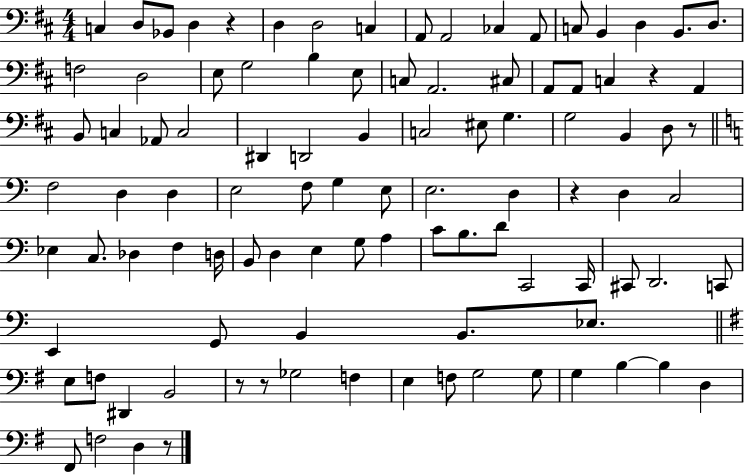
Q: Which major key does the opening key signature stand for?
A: D major